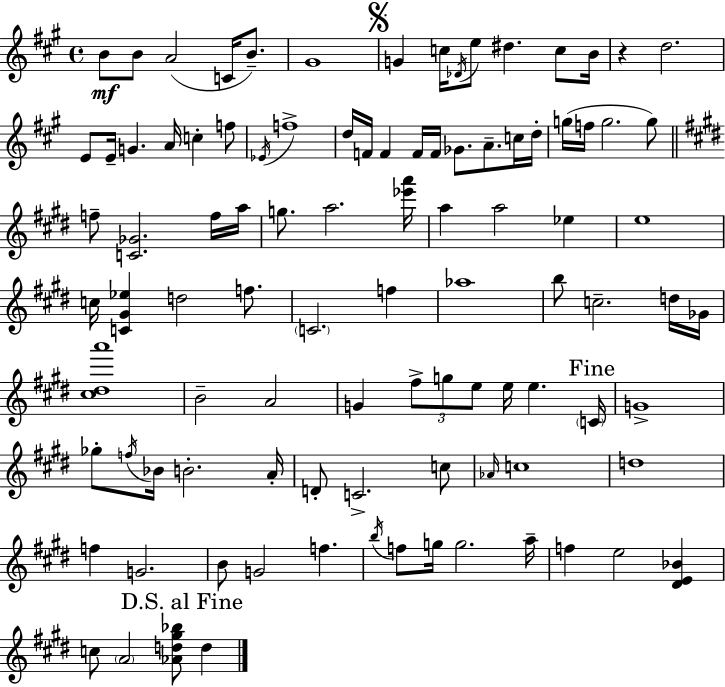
{
  \clef treble
  \time 4/4
  \defaultTimeSignature
  \key a \major
  b'8\mf b'8 a'2( c'16 b'8.--) | gis'1 | \mark \markup { \musicglyph "scripts.segno" } g'4 c''16 \acciaccatura { des'16 } e''8 dis''4. c''8 b'16 | r4 d''2. | \break e'8 e'16-- g'4. a'16 c''4-. f''8 | \acciaccatura { ees'16 } f''1-> | d''16 f'16 f'4 f'16 f'16 ges'8. a'8.-- c''16 d''16-. | g''16( f''16 g''2. g''8) | \break \bar "||" \break \key e \major f''8-- <c' ges'>2. f''16 a''16 | g''8. a''2. <ees''' a'''>16 | a''4 a''2 ees''4 | e''1 | \break c''16 <c' gis' ees''>4 d''2 f''8. | \parenthesize c'2. f''4 | aes''1 | b''8 c''2.-- d''16 ges'16 | \break <cis'' dis'' a'''>1 | b'2-- a'2 | g'4 \tuplet 3/2 { fis''8-> g''8 e''8 } e''16 e''4. \parenthesize c'16 | \once \override Score.RehearsalMark.break-visibility = #begin-of-line-invisible \once \override Score.RehearsalMark.self-alignment-X = #RIGHT \mark "Fine" g'1-> | \break ges''8-. \acciaccatura { f''16 } bes'16 b'2.-. a'16-. | d'8-. c'2.-> c''8 | \grace { aes'16 } c''1 | d''1 | \break f''4 g'2. | b'8 g'2 f''4. | \acciaccatura { b''16 } f''8 g''16 g''2. a''16-- | f''4 e''2 <dis' e' bes'>4 | \break c''8 \parenthesize a'2 <aes' d'' gis'' bes''>8 d''4 | \once \override Score.RehearsalMark.break-visibility = #begin-of-line-invisible \once \override Score.RehearsalMark.self-alignment-X = #RIGHT \mark "D.S. al Fine" \bar "|."
}